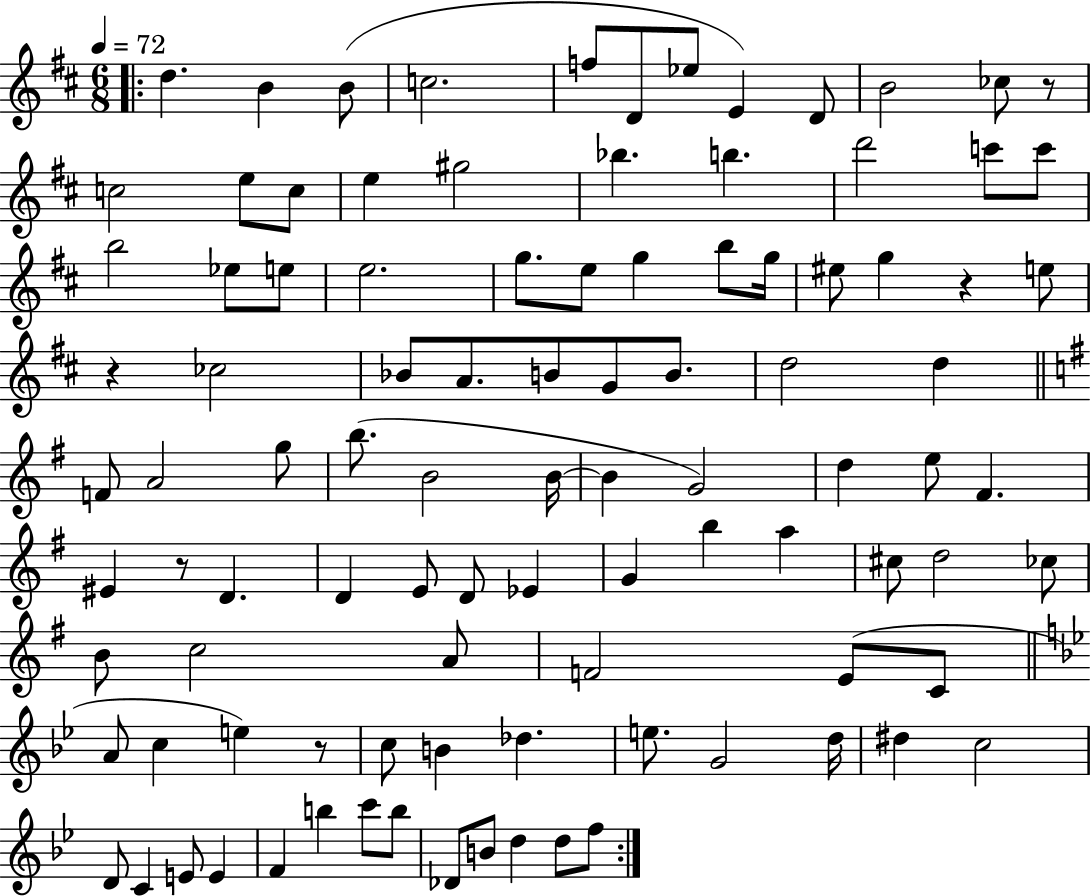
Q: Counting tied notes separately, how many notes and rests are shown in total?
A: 99